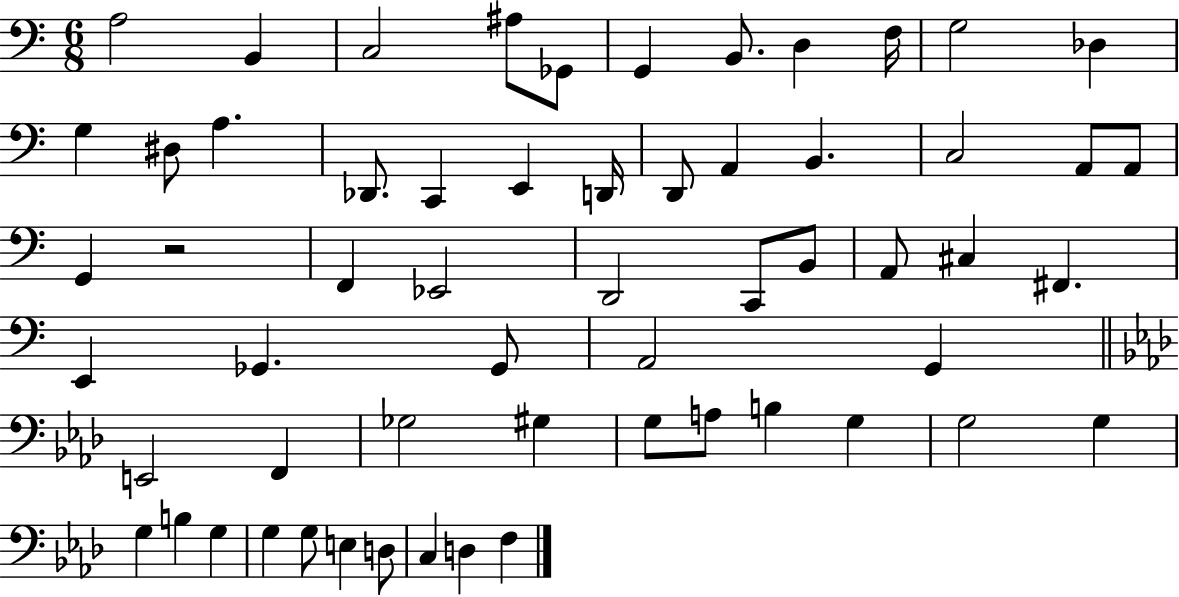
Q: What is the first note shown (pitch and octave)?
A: A3